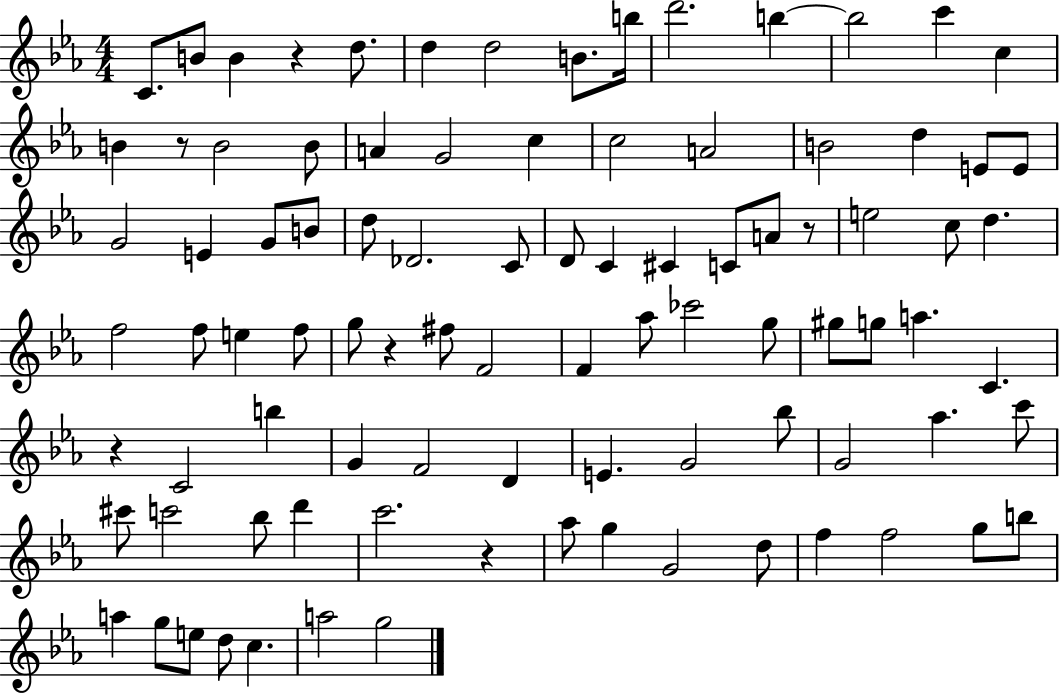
X:1
T:
M:4/4
L:1/8
K:Eb
C3/2 =B =B2 z2 d3/2 | d2 d4 =B3/2 =b/2 | d'6 =b2- | =b4 c'2 c2 |
=B2 z =B4 =B | =A2 G4 c2 | c4 =A4 | =B4 d2 =E =E |
G4 =E2 G =B | d _D6 C | D C2 ^C2 =C =A z | =e4 c d3 |
f4 f =e2 f | g z2 ^f =F4 | F2 a _c'4 g | ^g =g =a3 C3 |
z2 C4 =b2 | G2 F4 D2 | =E3 G4 b | G4 a3 c' |
^c' =c'4 b d'2 | c'6 z2 | a g2 G4 d | f2 f4 g =b |
=a2 g =e d c3 | =a4 g4 |]